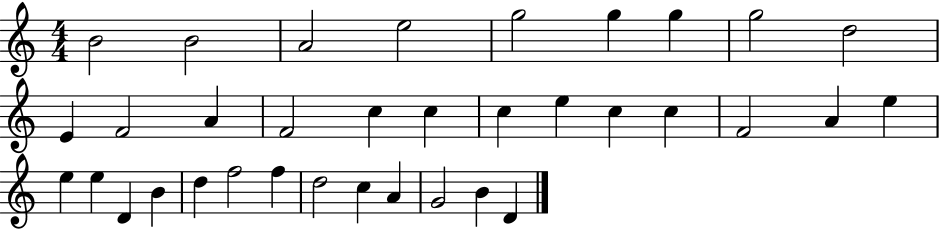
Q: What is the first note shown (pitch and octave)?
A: B4